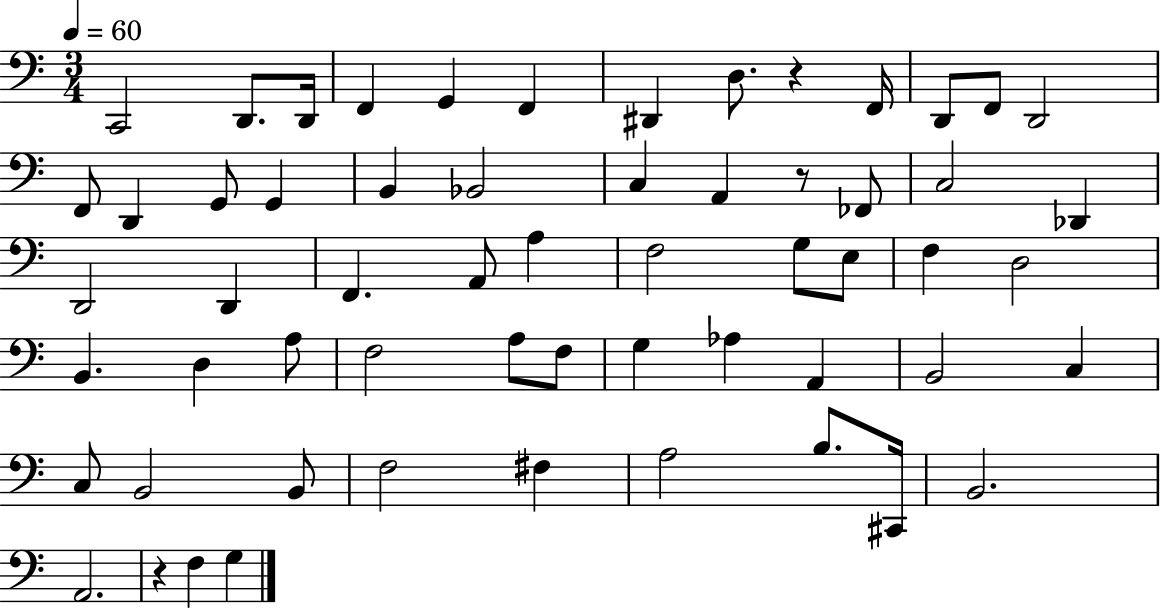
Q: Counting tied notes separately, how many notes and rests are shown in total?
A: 59